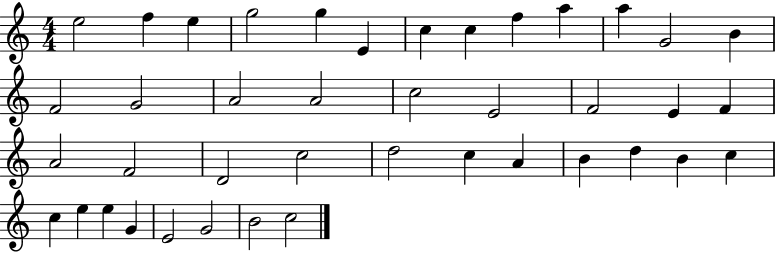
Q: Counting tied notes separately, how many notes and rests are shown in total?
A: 41